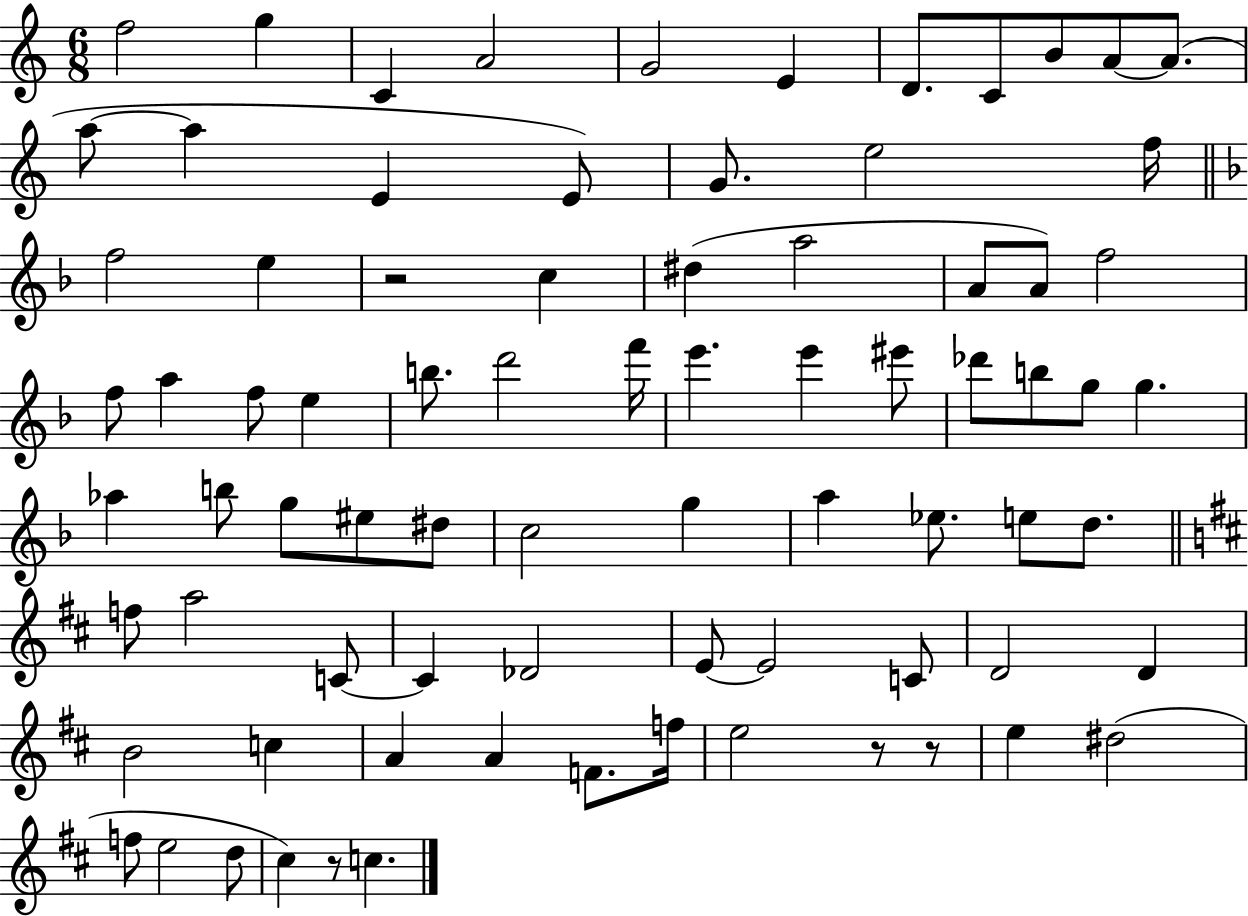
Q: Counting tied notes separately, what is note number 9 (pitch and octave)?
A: B4